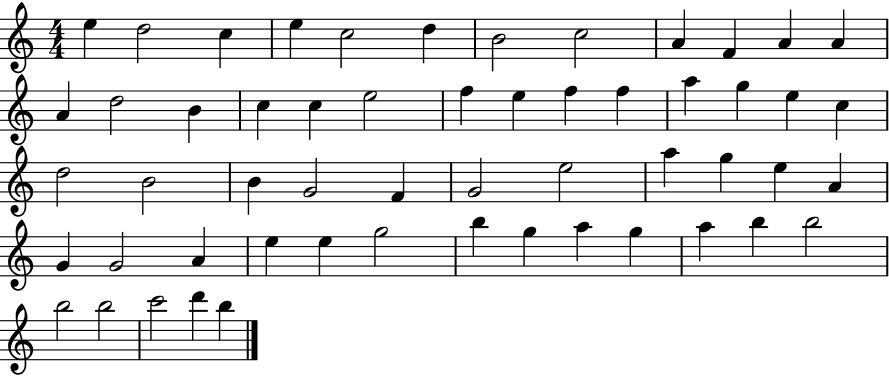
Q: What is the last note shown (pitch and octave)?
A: B5